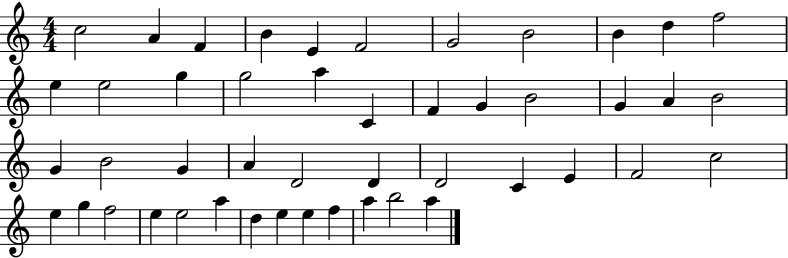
C5/h A4/q F4/q B4/q E4/q F4/h G4/h B4/h B4/q D5/q F5/h E5/q E5/h G5/q G5/h A5/q C4/q F4/q G4/q B4/h G4/q A4/q B4/h G4/q B4/h G4/q A4/q D4/h D4/q D4/h C4/q E4/q F4/h C5/h E5/q G5/q F5/h E5/q E5/h A5/q D5/q E5/q E5/q F5/q A5/q B5/h A5/q